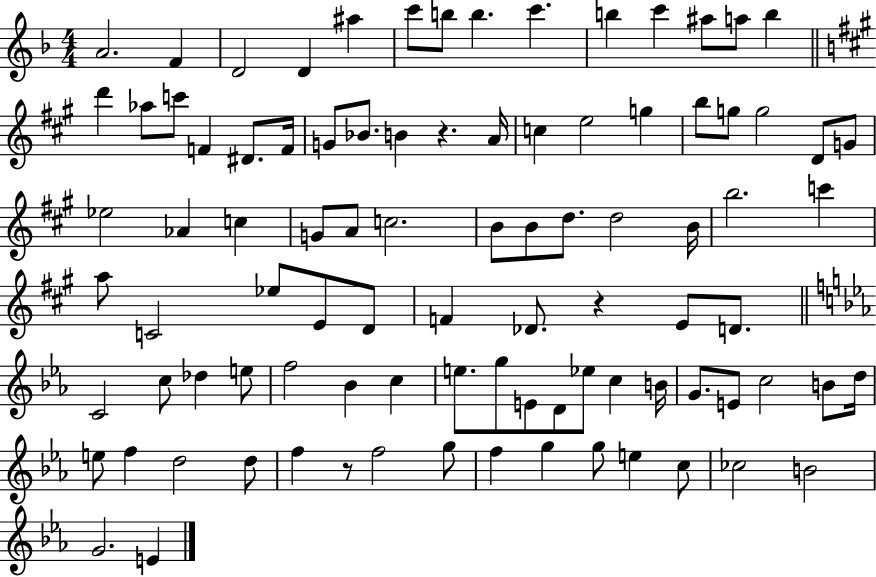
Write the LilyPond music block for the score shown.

{
  \clef treble
  \numericTimeSignature
  \time 4/4
  \key f \major
  a'2. f'4 | d'2 d'4 ais''4 | c'''8 b''8 b''4. c'''4. | b''4 c'''4 ais''8 a''8 b''4 | \break \bar "||" \break \key a \major d'''4 aes''8 c'''8 f'4 dis'8. f'16 | g'8 bes'8. b'4 r4. a'16 | c''4 e''2 g''4 | b''8 g''8 g''2 d'8 g'8 | \break ees''2 aes'4 c''4 | g'8 a'8 c''2. | b'8 b'8 d''8. d''2 b'16 | b''2. c'''4 | \break a''8 c'2 ees''8 e'8 d'8 | f'4 des'8. r4 e'8 d'8. | \bar "||" \break \key ees \major c'2 c''8 des''4 e''8 | f''2 bes'4 c''4 | e''8. g''8 e'8 d'8 ees''8 c''4 b'16 | g'8. e'8 c''2 b'8 d''16 | \break e''8 f''4 d''2 d''8 | f''4 r8 f''2 g''8 | f''4 g''4 g''8 e''4 c''8 | ces''2 b'2 | \break g'2. e'4 | \bar "|."
}